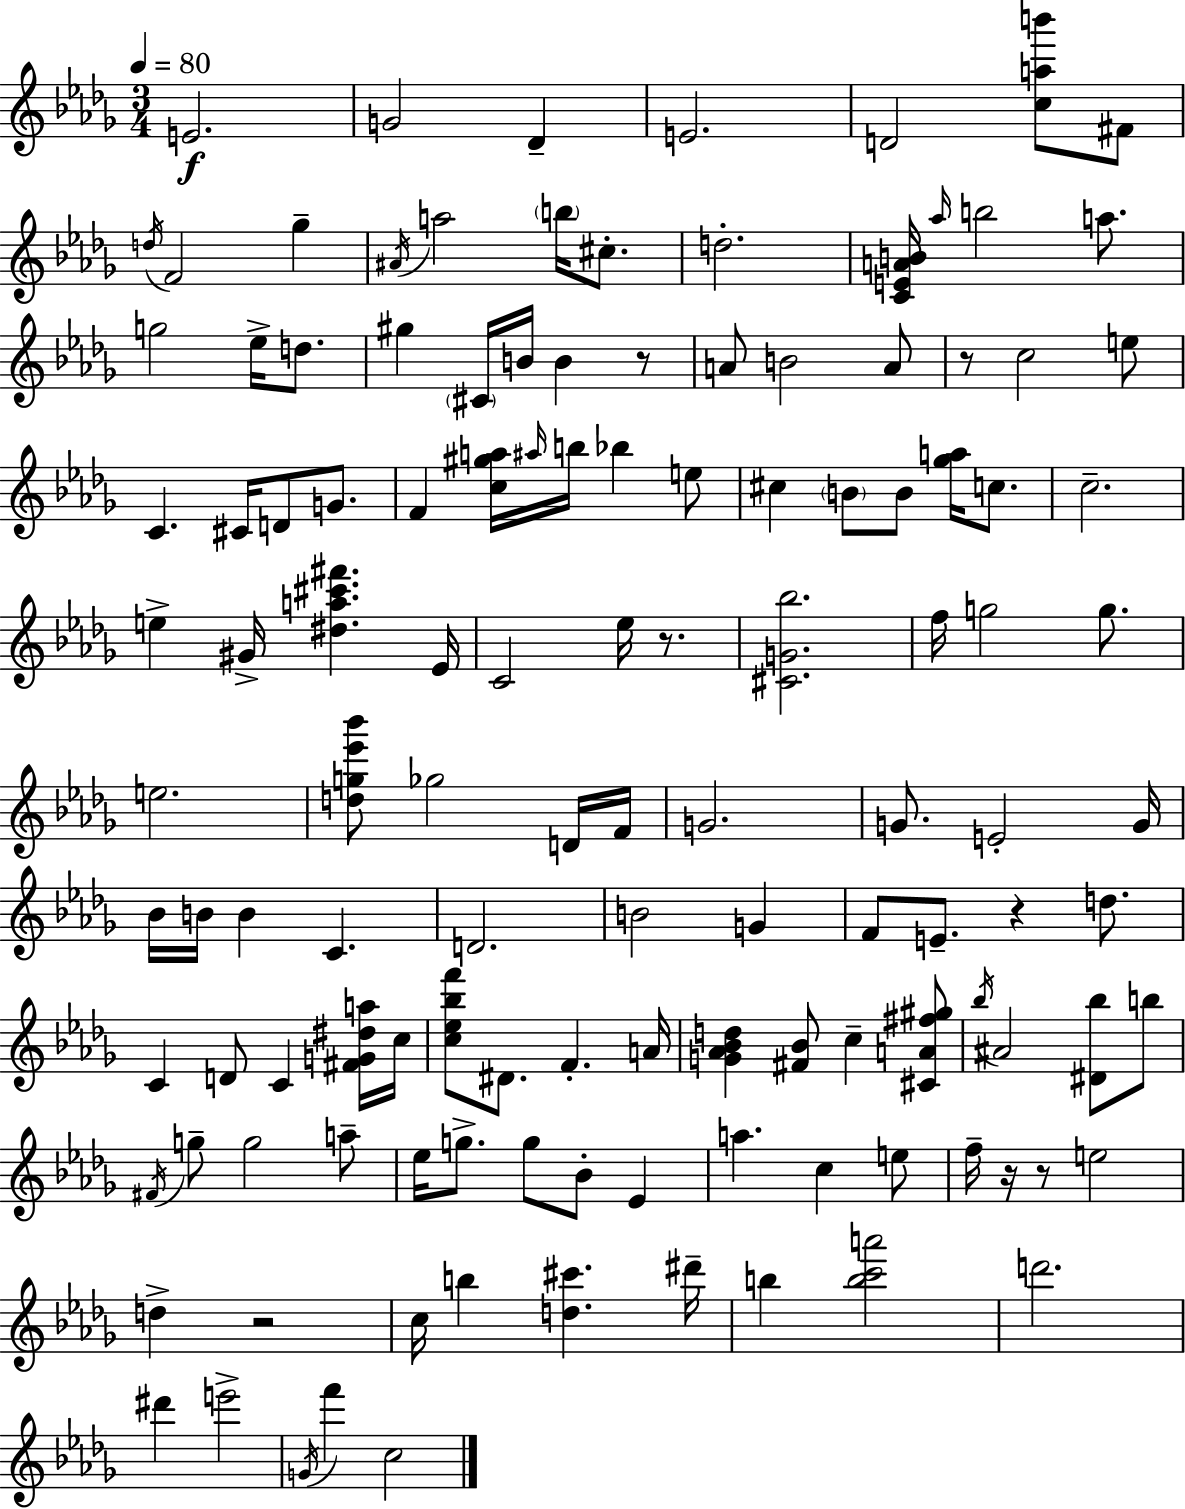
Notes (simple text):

E4/h. G4/h Db4/q E4/h. D4/h [C5,A5,B6]/e F#4/e {D5/s} F4/h Gb5/q {A#4/s} A5/h B5/s C#5/e. D5/h. [C4,E4,A4,B4]/s {Ab5/s} B5/h A5/e. G5/h Eb5/s D5/e. G#5/q C#4/s B4/s B4/q R/e A4/e B4/h A4/e R/e C5/h E5/e C4/q. C#4/s D4/e G4/e. F4/q [C5,G#5,A5]/s {A#5/s} B5/s Bb5/q E5/e C#5/q B4/e B4/e [Gb5,A5]/s C5/e. C5/h. E5/q G#4/s [D#5,A5,C#6,F#6]/q. Eb4/s C4/h Eb5/s R/e. [C#4,G4,Bb5]/h. F5/s G5/h G5/e. E5/h. [D5,G5,Eb6,Bb6]/e Gb5/h D4/s F4/s G4/h. G4/e. E4/h G4/s Bb4/s B4/s B4/q C4/q. D4/h. B4/h G4/q F4/e E4/e. R/q D5/e. C4/q D4/e C4/q [F#4,G4,D#5,A5]/s C5/s [C5,Eb5,Bb5,F6]/e D#4/e. F4/q. A4/s [G4,Ab4,Bb4,D5]/q [F#4,Bb4]/e C5/q [C#4,A4,F#5,G#5]/e {Bb5/s} A#4/h [D#4,Bb5]/e B5/e {F#4/s} G5/e G5/h A5/e Eb5/s G5/e. G5/e Bb4/e Eb4/q A5/q. C5/q E5/e F5/s R/s R/e E5/h D5/q R/h C5/s B5/q [D5,C#6]/q. D#6/s B5/q [B5,C6,A6]/h D6/h. D#6/q E6/h {G4/s} F6/q C5/h